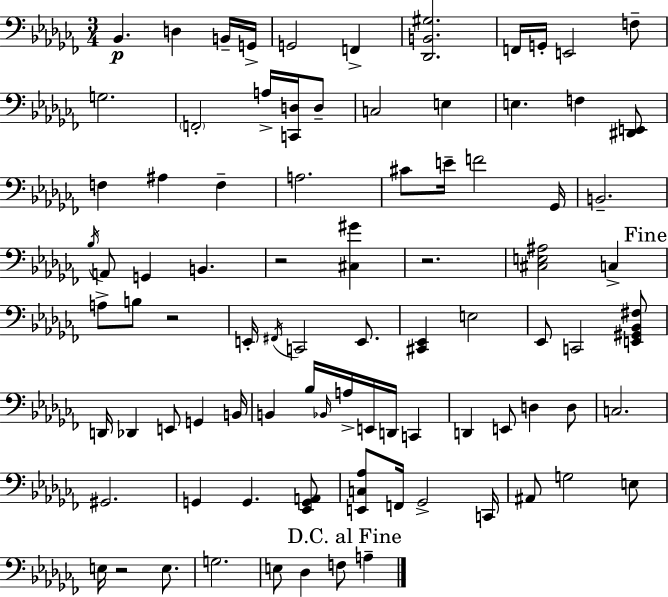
Bb2/q. D3/q B2/s G2/s G2/h F2/q [Db2,B2,G#3]/h. F2/s G2/s E2/h F3/e G3/h. F2/h A3/s [C2,D3]/s D3/e C3/h E3/q E3/q. F3/q [D#2,E2]/e F3/q A#3/q F3/q A3/h. C#4/e E4/s F4/h Gb2/s B2/h. {Bb3/s} A2/e G2/q B2/q. R/h [C#3,G#4]/q R/h. [C#3,E3,A#3]/h C3/q A3/e B3/e R/h E2/s {F#2/s} C2/h E2/e. [C#2,Eb2]/q E3/h Eb2/e C2/h [E2,G#2,Bb2,F#3]/e D2/s Db2/q E2/e G2/q B2/s B2/q Bb3/s {Bb2/s} A3/s E2/s D2/s C2/q D2/q E2/e D3/q D3/e C3/h. G#2/h. G2/q G2/q. [Eb2,G2,A2]/e [E2,C3,Ab3]/e F2/s Gb2/h C2/s A#2/e G3/h E3/e E3/s R/h E3/e. G3/h. E3/e Db3/q F3/e A3/q